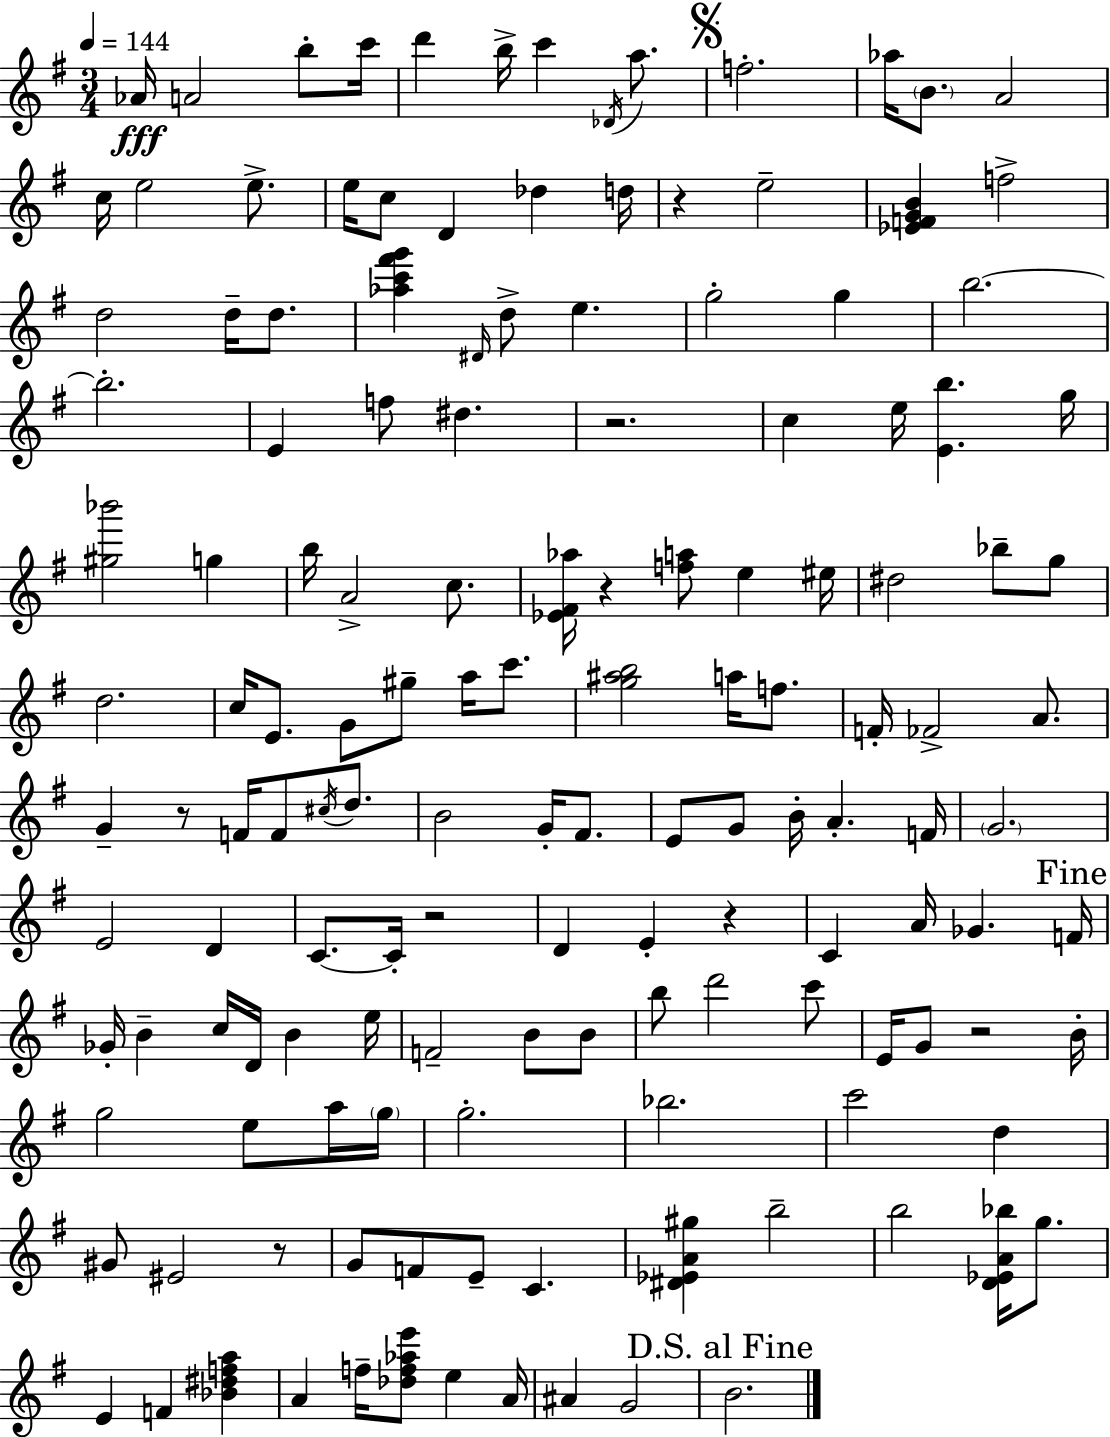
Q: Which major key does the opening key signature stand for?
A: G major